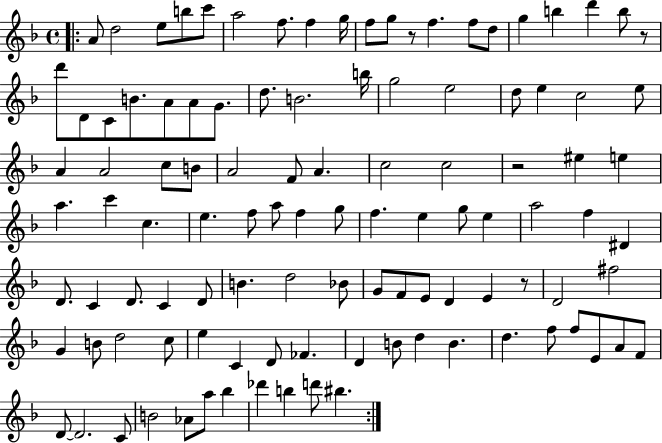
{
  \clef treble
  \time 4/4
  \defaultTimeSignature
  \key f \major
  \repeat volta 2 { \bar ".|:" a'8 d''2 e''8 b''8 c'''8 | a''2 f''8. f''4 g''16 | f''8 g''8 r8 f''4. f''8 d''8 | g''4 b''4 d'''4 b''8 r8 | \break d'''8 d'8 c'8 b'8. a'8 a'8 g'8. | d''8. b'2. b''16 | g''2 e''2 | d''8 e''4 c''2 e''8 | \break a'4 a'2 c''8 b'8 | a'2 f'8 a'4. | c''2 c''2 | r2 eis''4 e''4 | \break a''4. c'''4 c''4. | e''4. f''8 a''8 f''4 g''8 | f''4. e''4 g''8 e''4 | a''2 f''4 dis'4 | \break d'8. c'4 d'8. c'4 d'8 | b'4. d''2 bes'8 | g'8 f'8 e'8 d'4 e'4 r8 | d'2 fis''2 | \break g'4 b'8 d''2 c''8 | e''4 c'4 d'8 fes'4. | d'4 b'8 d''4 b'4. | d''4. f''8 f''8 e'8 a'8 f'8 | \break d'8~ d'2. c'8 | b'2 aes'8 a''8 bes''4 | des'''4 b''4 d'''8 bis''4. | }
}